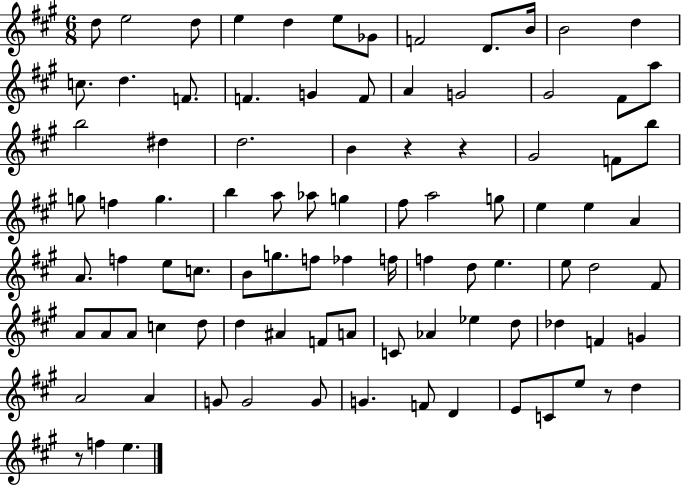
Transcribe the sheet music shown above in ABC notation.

X:1
T:
M:6/8
L:1/8
K:A
d e4 d | e2 d2 e _G | =F4 D3/2 B/2 | B4 d2 |
=c3/2 d3 =F3/2 | =F3 =G2 =F | A2 =G4 | G4 F a |
b4 ^d2 | d6 | B2 z2 z2 | G4 =F b |
=g =f2 =g3 | b2 a _a =g2 | f a4 =g | e2 e2 A2 |
A3/2 =f2 e =c3/2 | B =g3/2 =f _f2 =f/2 | =f2 d e3 | e d4 F |
A A A =c2 d | d2 ^A2 =F =A | =C _A2 _e2 d | _d2 =F2 =G2 |
A4 A2 | =G =G4 =G | =G3 =F D2 | E =C e z d2 |
z =f2 e3 |]